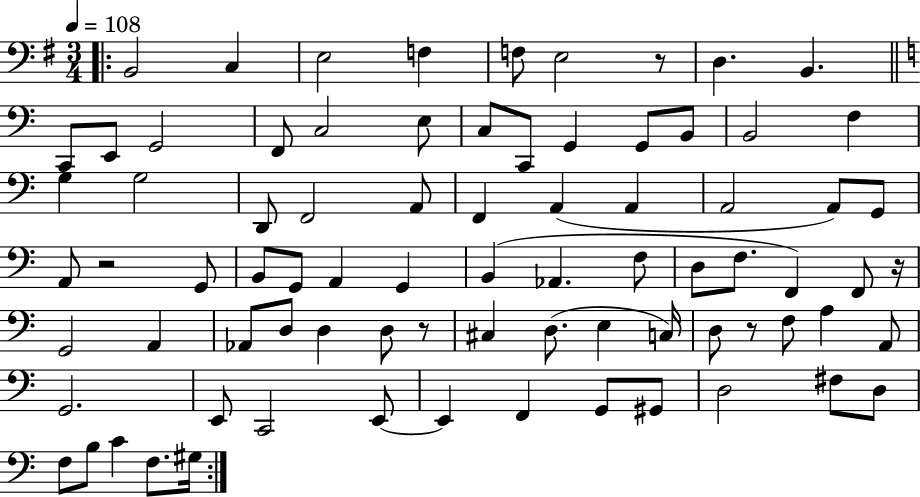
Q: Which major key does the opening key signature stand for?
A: G major